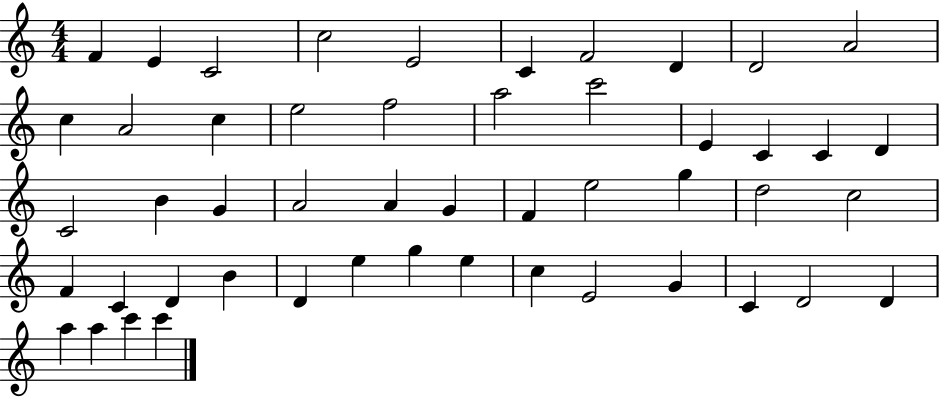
F4/q E4/q C4/h C5/h E4/h C4/q F4/h D4/q D4/h A4/h C5/q A4/h C5/q E5/h F5/h A5/h C6/h E4/q C4/q C4/q D4/q C4/h B4/q G4/q A4/h A4/q G4/q F4/q E5/h G5/q D5/h C5/h F4/q C4/q D4/q B4/q D4/q E5/q G5/q E5/q C5/q E4/h G4/q C4/q D4/h D4/q A5/q A5/q C6/q C6/q